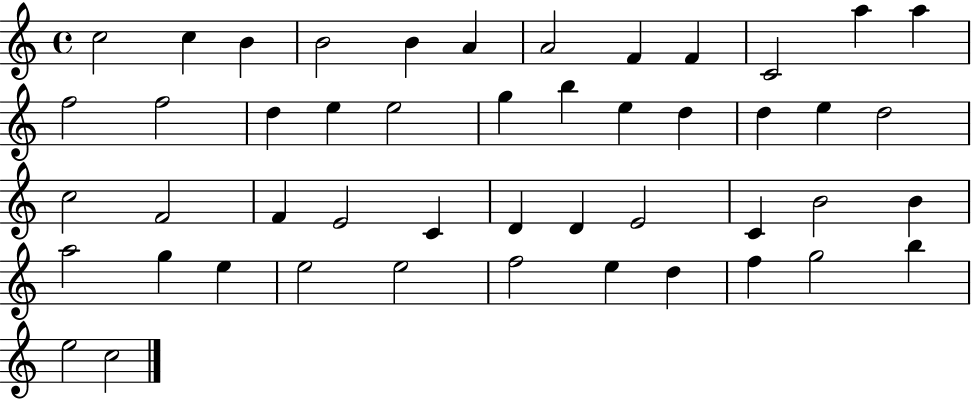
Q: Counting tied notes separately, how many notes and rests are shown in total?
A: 48